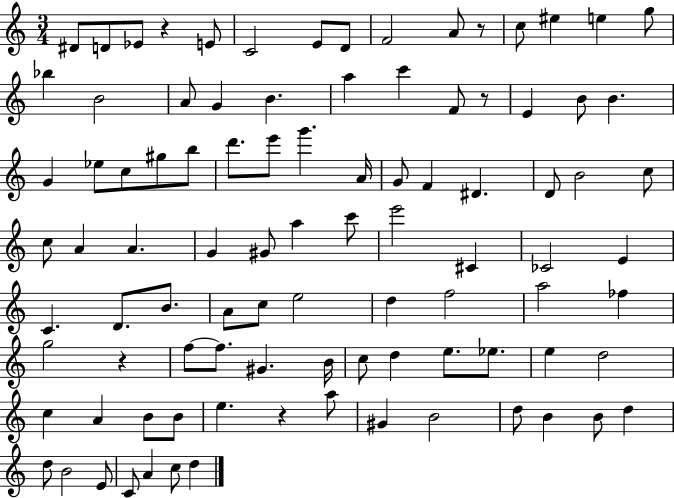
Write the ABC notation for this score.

X:1
T:
M:3/4
L:1/8
K:C
^D =D _E z2 =E | C4 E D | F4 A z | c ^e2 =e2 g |
_b2 =B4 | A G2 B3 | a2 c'2 F z | E2 B B3 |
G2 _e c ^g b | d'3/2 e' g'3 A/2 | G F2 ^D3 | D B4 c |
c A2 A3 | G2 ^G a2 c' | e'4 ^C2 | _C4 E2 |
C3 D3/2 B3/2 | A c e4 | d2 f4 | a4 _f2 |
g4 z2 | f- f3/2 ^G3 B/2 | c d2 e3/2 _e3/2 | e2 d4 |
c2 A2 B B | e3 z2 a | ^G2 B4 | d B2 B d2 |
d B4 E | C A2 c d2 |]